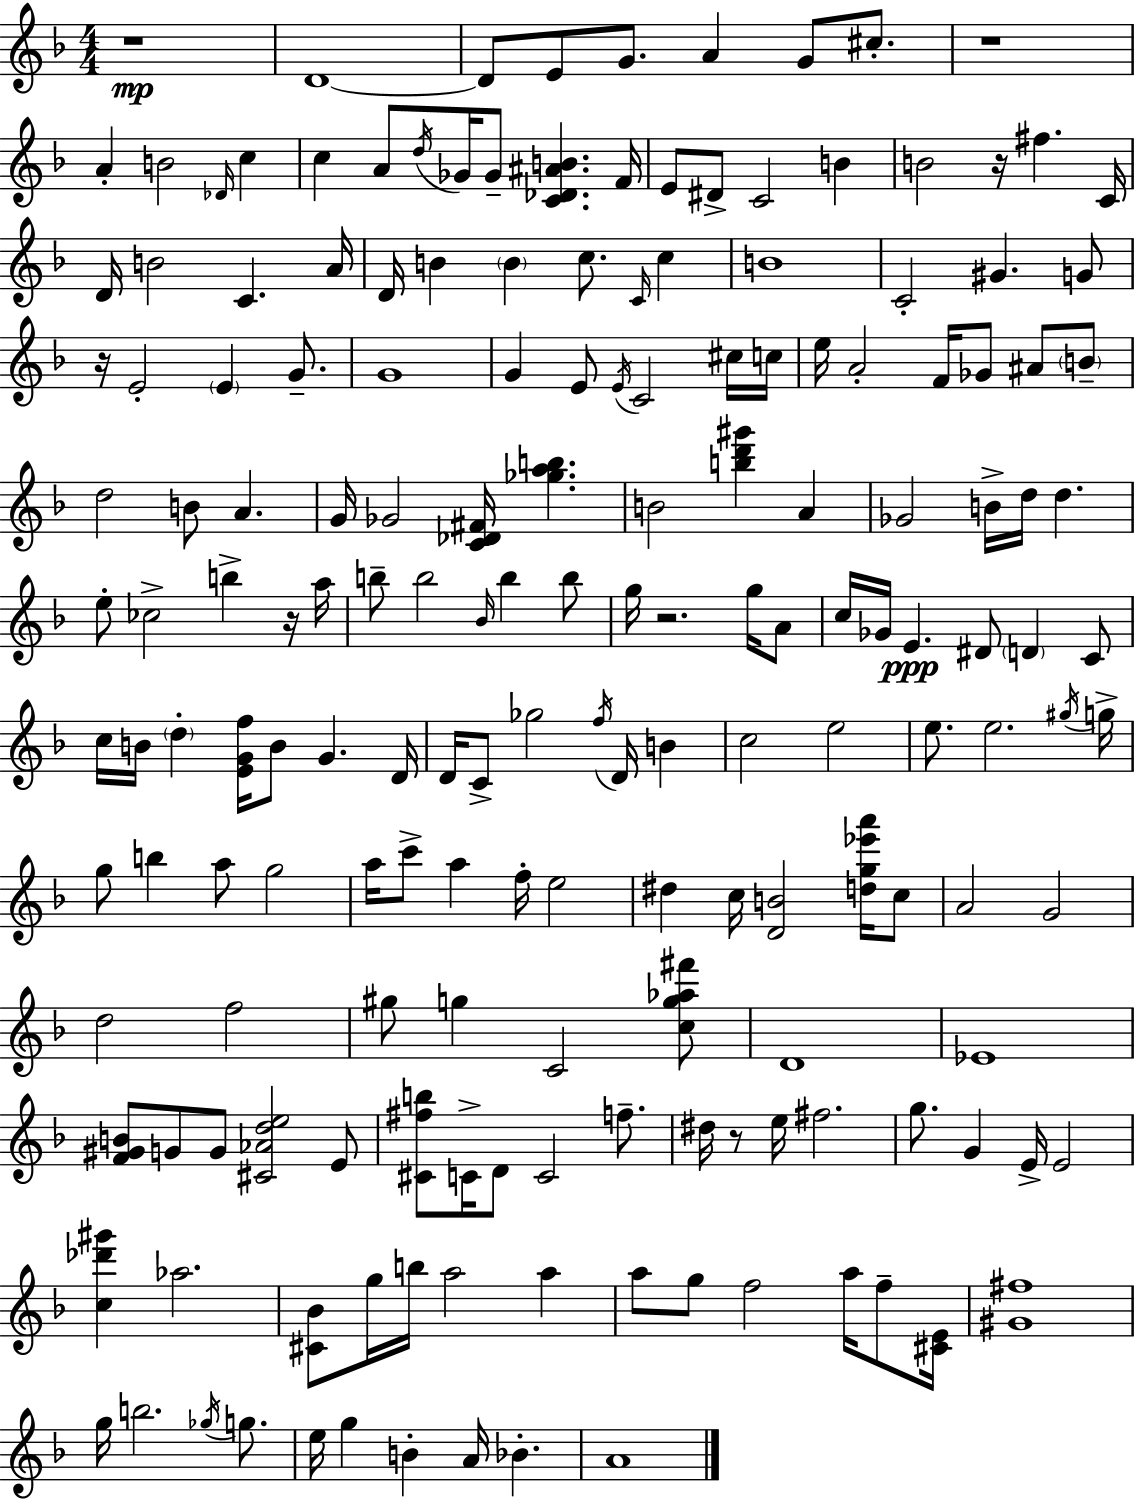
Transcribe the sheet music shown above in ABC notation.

X:1
T:
M:4/4
L:1/8
K:Dm
!mp!z8 | D8- | D E G3/2 A2 G .^c3/2 | z8 |
.A2 =B4 {_D/2} c2 | c2 A {/d/2} _G/2 !tenuto!_G [C_D^A=B]3 F/2 | E !accent!^D C4 =B2 | =B4 z/2 ^f3 C/2 |
D/2 =B4 C3 A/2 | D/2 =B2 =B2 c3/2 {C/2} c2 | =B8 | .C4 ^G3 =G |
z/2 .E4 E2 !tenuto!G3/2 | G8 | G2 E {/E/2} C4 ^c/2 =c/2 | e/2 .A4 F/2 _G ^A !tenuto!=B |
d4 =B A3 | G/2 _G4 [C_D^F]/2 [_ga=b]3 | =B4 [=bd'^g']2 A2 | _G4 !accent!=B/2 d/2 d3 |
.e !accent!_c4 !accent!=b2 z/2 a/2 | !tenuto!=b =b4 {_B/2} =b2 =b | g/2 z6 g/2 A | c/2 _G/2 !ppp!E3 ^D =D2 C |
c/2 =B/2 .d2 [EGf]/2 =B G3 D/2 | D/2 !accent!C _g4 {/f/2} D/2 =B2 | c4 e4 | e3/2 e6 {/^g/2} !accent!=g/2 |
g =b2 a g4 | a/2 !accent!c' a2 .f/2 e4 | ^d2 c/2 [=D=B]4 [=dg_e'a']/2 c | A4 G4 |
d4 f4 | ^g =g2 C4 [c=g_a^f'] | D8 | _E8 |
[F^G=B] =G =G [^C_Ade]4 E | [^C^f=b] !accent!=C/2 D =C4 !tenuto!=f3/2 | ^d/2 z e/2 ^f6 | g3/2 G2 !accent!E/2 E4 |
[c_d'^g']2 _a6 | [^CB] g/2 =b/2 a4 a2 | a g f4 a/2 !tenuto!f [^CE]/2 | [^G^f]8 |
g/2 =b6 {/_g/2} =g3/2 | e/2 g2 .=B2 A/2 ._B3 | A8 |]